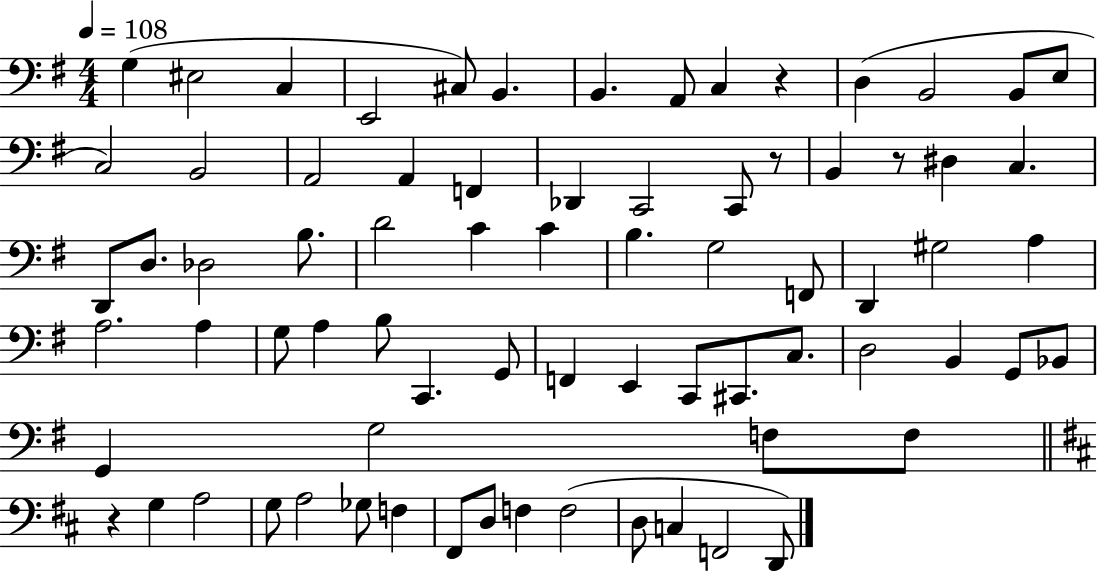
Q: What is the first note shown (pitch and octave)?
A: G3